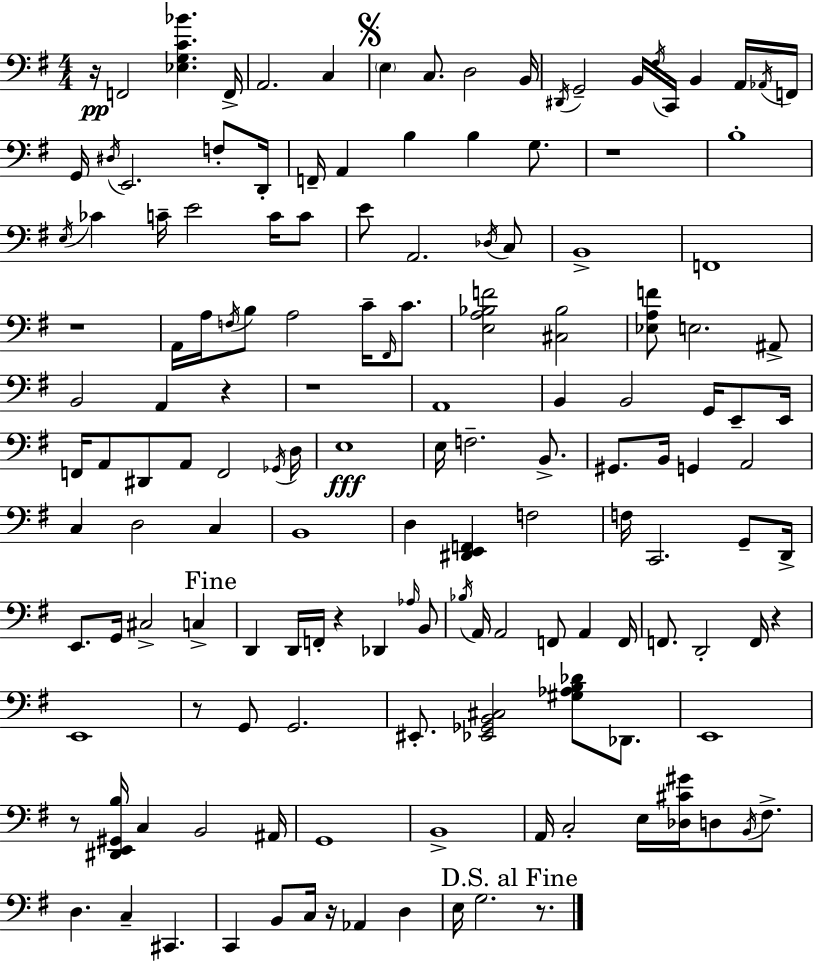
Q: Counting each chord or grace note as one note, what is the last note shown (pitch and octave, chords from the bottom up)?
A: G3